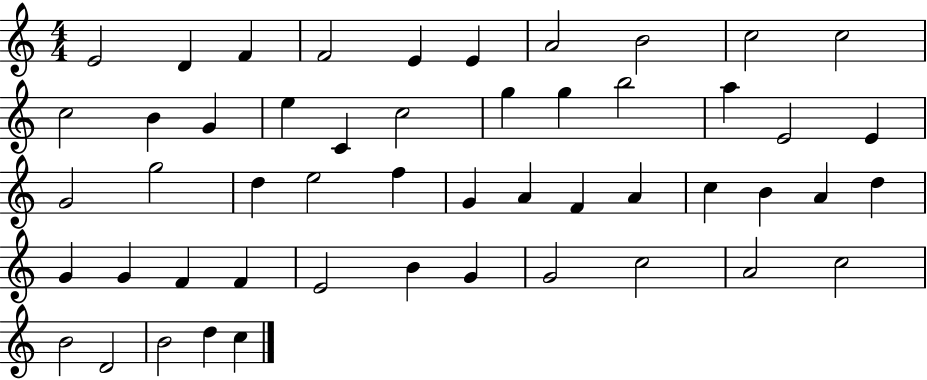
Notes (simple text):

E4/h D4/q F4/q F4/h E4/q E4/q A4/h B4/h C5/h C5/h C5/h B4/q G4/q E5/q C4/q C5/h G5/q G5/q B5/h A5/q E4/h E4/q G4/h G5/h D5/q E5/h F5/q G4/q A4/q F4/q A4/q C5/q B4/q A4/q D5/q G4/q G4/q F4/q F4/q E4/h B4/q G4/q G4/h C5/h A4/h C5/h B4/h D4/h B4/h D5/q C5/q